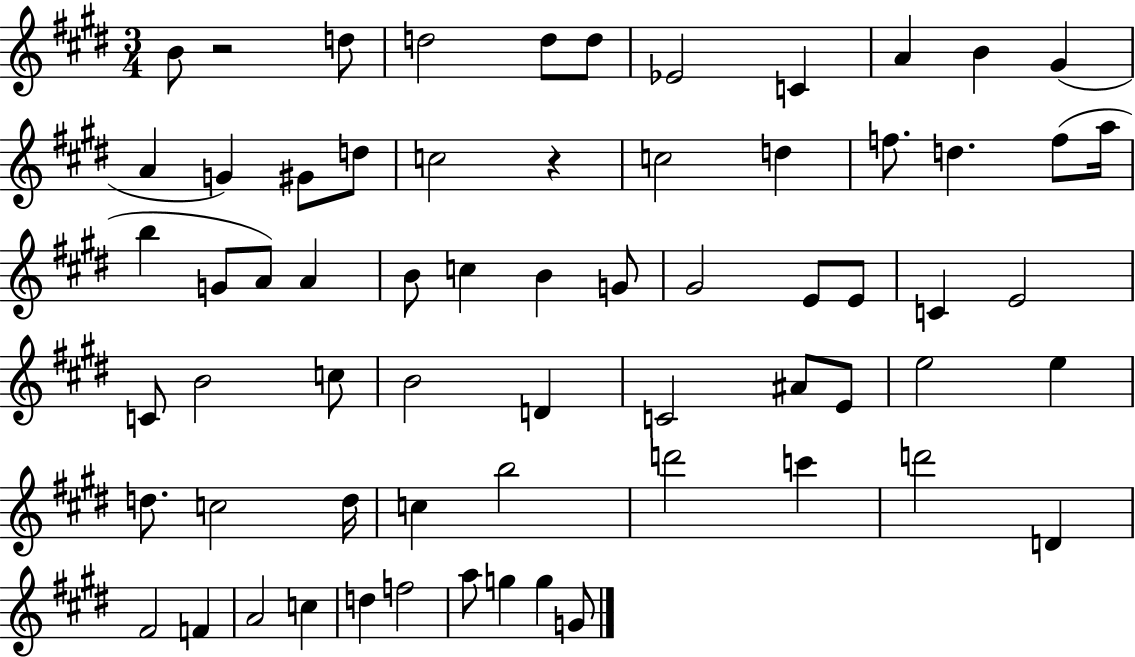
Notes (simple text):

B4/e R/h D5/e D5/h D5/e D5/e Eb4/h C4/q A4/q B4/q G#4/q A4/q G4/q G#4/e D5/e C5/h R/q C5/h D5/q F5/e. D5/q. F5/e A5/s B5/q G4/e A4/e A4/q B4/e C5/q B4/q G4/e G#4/h E4/e E4/e C4/q E4/h C4/e B4/h C5/e B4/h D4/q C4/h A#4/e E4/e E5/h E5/q D5/e. C5/h D5/s C5/q B5/h D6/h C6/q D6/h D4/q F#4/h F4/q A4/h C5/q D5/q F5/h A5/e G5/q G5/q G4/e